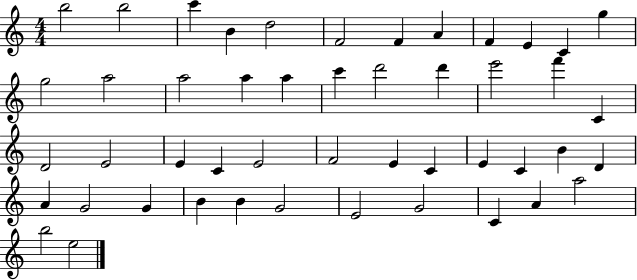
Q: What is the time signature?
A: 4/4